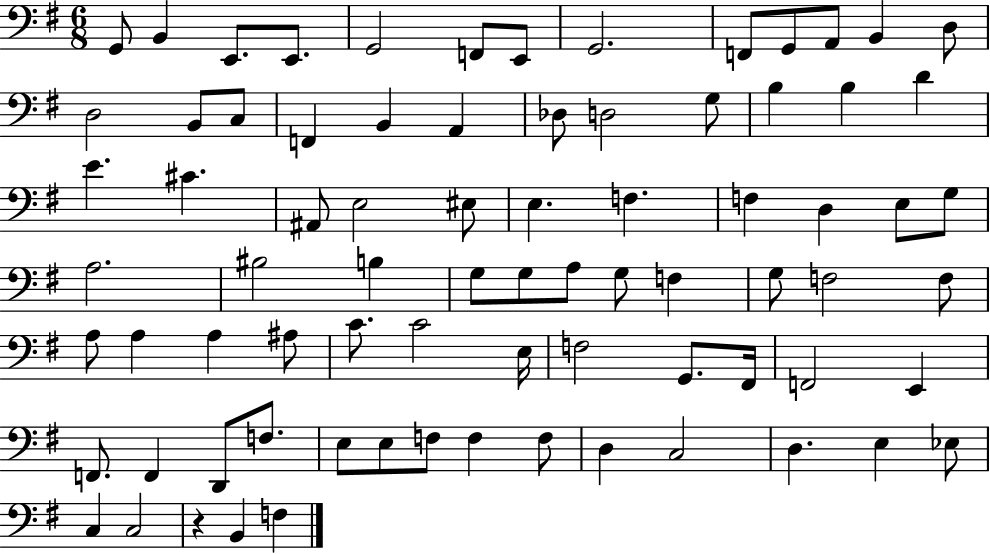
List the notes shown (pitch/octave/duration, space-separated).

G2/e B2/q E2/e. E2/e. G2/h F2/e E2/e G2/h. F2/e G2/e A2/e B2/q D3/e D3/h B2/e C3/e F2/q B2/q A2/q Db3/e D3/h G3/e B3/q B3/q D4/q E4/q. C#4/q. A#2/e E3/h E#3/e E3/q. F3/q. F3/q D3/q E3/e G3/e A3/h. B#3/h B3/q G3/e G3/e A3/e G3/e F3/q G3/e F3/h F3/e A3/e A3/q A3/q A#3/e C4/e. C4/h E3/s F3/h G2/e. F#2/s F2/h E2/q F2/e. F2/q D2/e F3/e. E3/e E3/e F3/e F3/q F3/e D3/q C3/h D3/q. E3/q Eb3/e C3/q C3/h R/q B2/q F3/q